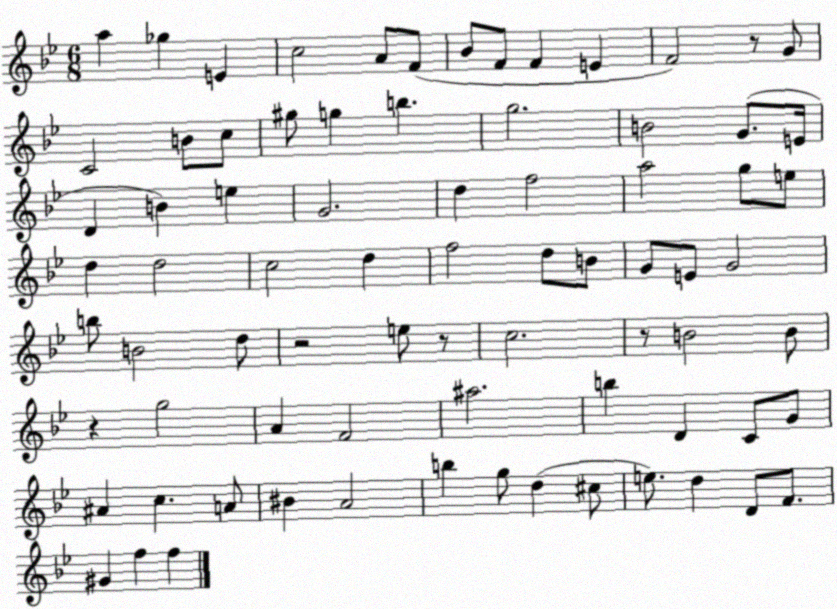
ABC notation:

X:1
T:
M:6/8
L:1/8
K:Bb
a2 _g2 =E2 | c4 A (F | B F F2 =E2 | F4) z G |
C4 =B c | ^g =g2 =b3 | g6 | =B4 (G3/2 =E/2 |
D2 =B2) =e2 | G6 | d2 f4 | a4 g =e |
d2 d4 | c4 d2 | f4 d =B | G =E G4 |
=b =B4 d | z4 =e z | c6 | z =B4 =B |
z2 g4 | A2 F4 | ^a6 | =b2 D2 C G |
^A2 c3 =A | ^B2 A4 | =b2 g (d2 ^c | =e3/2) d2 D F3/2 |
^G2 f2 f2 |]